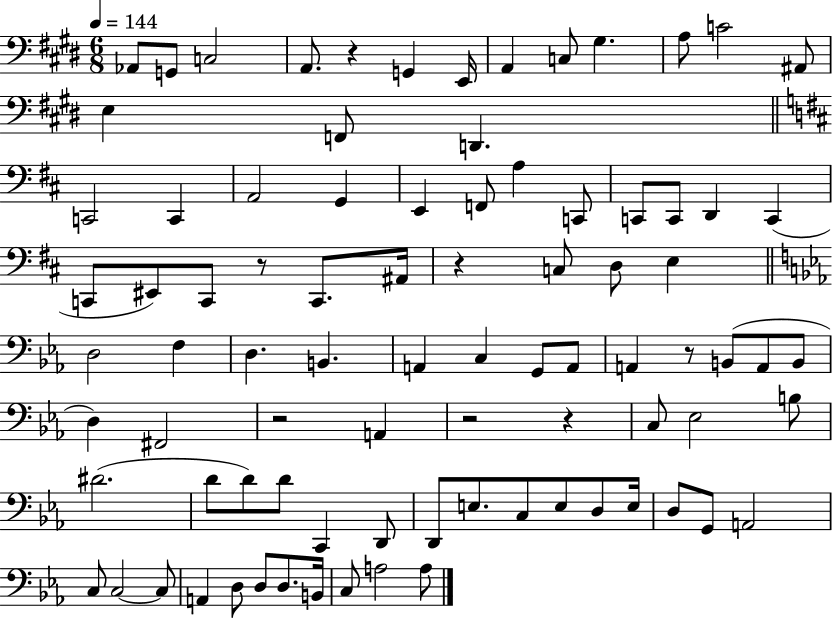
Ab2/e G2/e C3/h A2/e. R/q G2/q E2/s A2/q C3/e G#3/q. A3/e C4/h A#2/e E3/q F2/e D2/q. C2/h C2/q A2/h G2/q E2/q F2/e A3/q C2/e C2/e C2/e D2/q C2/q C2/e E#2/e C2/e R/e C2/e. A#2/s R/q C3/e D3/e E3/q D3/h F3/q D3/q. B2/q. A2/q C3/q G2/e A2/e A2/q R/e B2/e A2/e B2/e D3/q F#2/h R/h A2/q R/h R/q C3/e Eb3/h B3/e D#4/h. D4/e D4/e D4/e C2/q D2/e D2/e E3/e. C3/e E3/e D3/e E3/s D3/e G2/e A2/h C3/e C3/h C3/e A2/q D3/e D3/e D3/e. B2/s C3/e A3/h A3/e